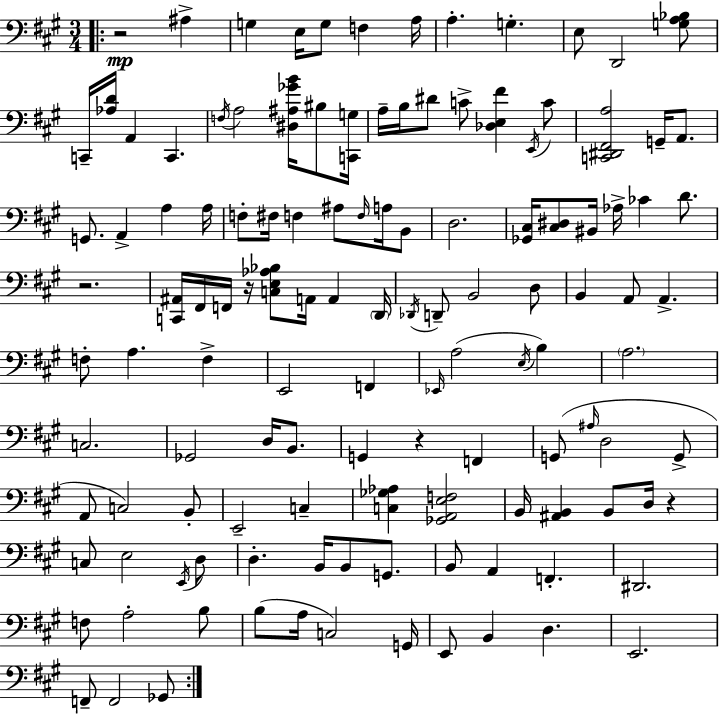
X:1
T:
M:3/4
L:1/8
K:A clef=bass
|: !mp!z4 !accent!^A,2 | =G,2 E,/2 =G, =F,2 A,/2 | .A,3 .=G,3 | E, D,,4 [=G,A,_B,] |
!tenuto!=C,,/2 [_A,D]/2 =A,,2 =C,,3 | {/=F,/2} A,4 [^D,^A,_GB]/2 ^B, [=C,,=G,]/2 | !tenuto!A,/2 B,/2 ^D !accent!=C [_D,E,F]2 {/E,,/2} =C | [=C,,^D,,F,,A,]4 !tenuto!=G,,/2 A,,3/2 |
=G,,3/2 !accent!A,,2 A,2 A,/2 | .=F, ^F,/2 =F,2 ^A, {=F,/2} =A,/2 B,, | D,6 | [_G,,C,]/2 [C,^D,] ^B,,/2 !accent!_A,/2 _C2 =D3/2 |
z6 | [=C,,^A,,]/2 F,,/2 =F,,/2 z/2 [=C,E,_A,_B,] =A,,/2 =A,,2 D,,/2 | {/_D,,/2} !tenuto!=D,, B,,4 =D, | B,,2 A,, !accent!A,,3 |
.=F, A,3 !accent!=F,2 | E,,4 =F,,2 | {_E,,/2} (A,4 {/=E,/2} B,2) | A,6 |
=C,6 | _G,,4 D,/2 B,,3/2 | =G,,2 z2 =F,,2 | (=G,, {^A,/2} D,4 !accent!=G,, |
A,, =C,4) .B,, | !tenuto!E,,4 !tenuto!=C,2 | [=C,_G,_A,]2 [_G,,=A,,E,=F,]4 | B,,/2 [^A,,B,,]2 B,, D,/2 z2 |
=C, E,4 {/E,,/2} D, | .D,3 B,,/2 B,, =G,,3/2 | B,, A,,2 .=F,,3 | ^D,,6 |
=F, .A,4 B, | (B, A,/2 =C,4) =G,,/2 | E,, B,,2 D,3 | E,,6 |
!tenuto!=F,, =F,,4 _G,, :|